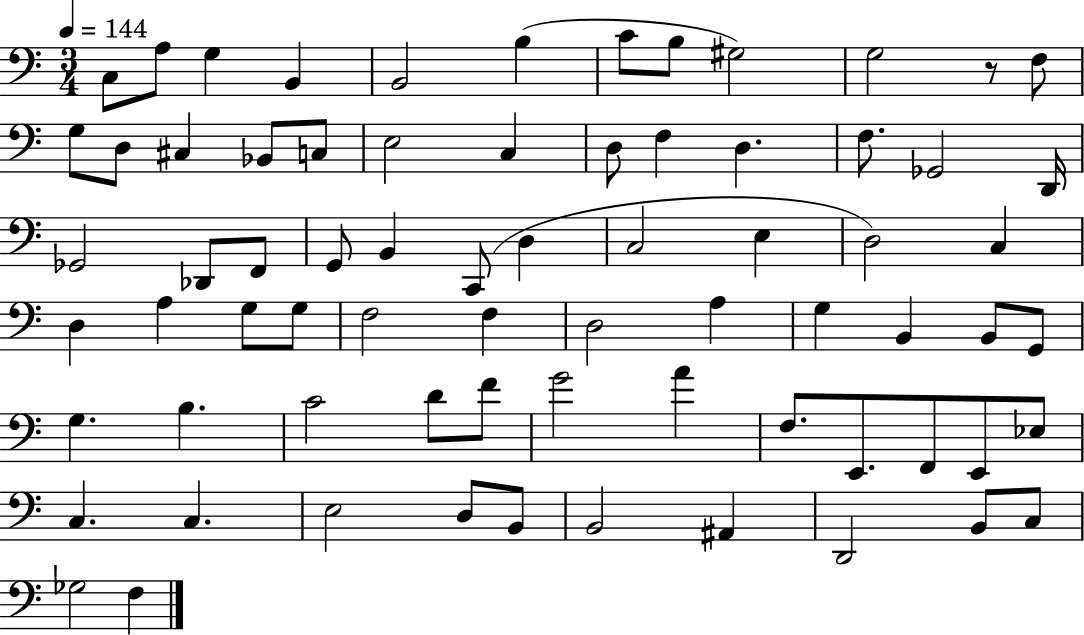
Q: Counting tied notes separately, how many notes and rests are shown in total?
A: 72